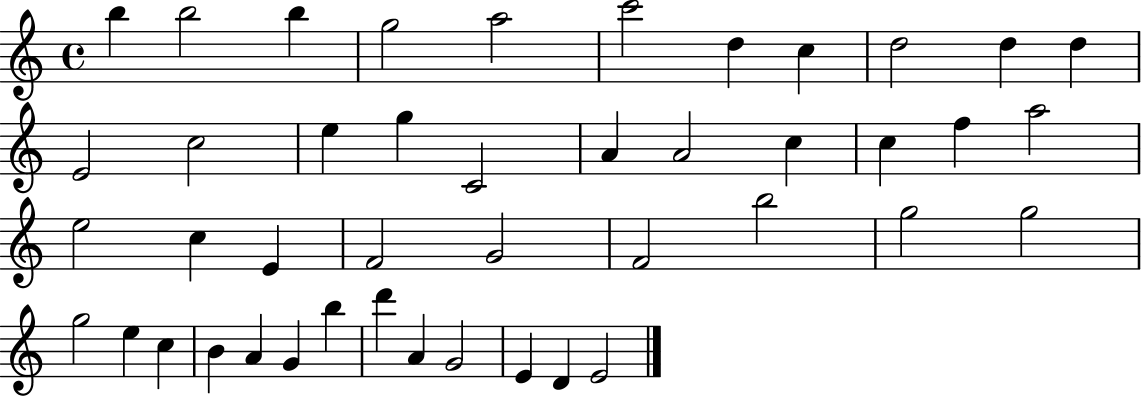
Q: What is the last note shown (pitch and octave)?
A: E4